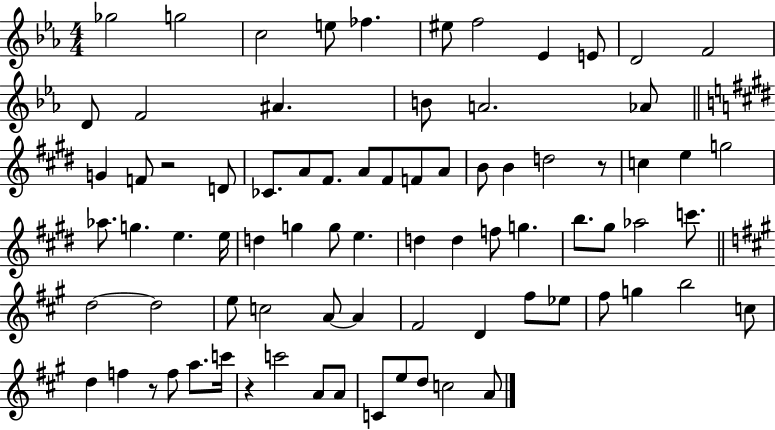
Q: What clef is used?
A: treble